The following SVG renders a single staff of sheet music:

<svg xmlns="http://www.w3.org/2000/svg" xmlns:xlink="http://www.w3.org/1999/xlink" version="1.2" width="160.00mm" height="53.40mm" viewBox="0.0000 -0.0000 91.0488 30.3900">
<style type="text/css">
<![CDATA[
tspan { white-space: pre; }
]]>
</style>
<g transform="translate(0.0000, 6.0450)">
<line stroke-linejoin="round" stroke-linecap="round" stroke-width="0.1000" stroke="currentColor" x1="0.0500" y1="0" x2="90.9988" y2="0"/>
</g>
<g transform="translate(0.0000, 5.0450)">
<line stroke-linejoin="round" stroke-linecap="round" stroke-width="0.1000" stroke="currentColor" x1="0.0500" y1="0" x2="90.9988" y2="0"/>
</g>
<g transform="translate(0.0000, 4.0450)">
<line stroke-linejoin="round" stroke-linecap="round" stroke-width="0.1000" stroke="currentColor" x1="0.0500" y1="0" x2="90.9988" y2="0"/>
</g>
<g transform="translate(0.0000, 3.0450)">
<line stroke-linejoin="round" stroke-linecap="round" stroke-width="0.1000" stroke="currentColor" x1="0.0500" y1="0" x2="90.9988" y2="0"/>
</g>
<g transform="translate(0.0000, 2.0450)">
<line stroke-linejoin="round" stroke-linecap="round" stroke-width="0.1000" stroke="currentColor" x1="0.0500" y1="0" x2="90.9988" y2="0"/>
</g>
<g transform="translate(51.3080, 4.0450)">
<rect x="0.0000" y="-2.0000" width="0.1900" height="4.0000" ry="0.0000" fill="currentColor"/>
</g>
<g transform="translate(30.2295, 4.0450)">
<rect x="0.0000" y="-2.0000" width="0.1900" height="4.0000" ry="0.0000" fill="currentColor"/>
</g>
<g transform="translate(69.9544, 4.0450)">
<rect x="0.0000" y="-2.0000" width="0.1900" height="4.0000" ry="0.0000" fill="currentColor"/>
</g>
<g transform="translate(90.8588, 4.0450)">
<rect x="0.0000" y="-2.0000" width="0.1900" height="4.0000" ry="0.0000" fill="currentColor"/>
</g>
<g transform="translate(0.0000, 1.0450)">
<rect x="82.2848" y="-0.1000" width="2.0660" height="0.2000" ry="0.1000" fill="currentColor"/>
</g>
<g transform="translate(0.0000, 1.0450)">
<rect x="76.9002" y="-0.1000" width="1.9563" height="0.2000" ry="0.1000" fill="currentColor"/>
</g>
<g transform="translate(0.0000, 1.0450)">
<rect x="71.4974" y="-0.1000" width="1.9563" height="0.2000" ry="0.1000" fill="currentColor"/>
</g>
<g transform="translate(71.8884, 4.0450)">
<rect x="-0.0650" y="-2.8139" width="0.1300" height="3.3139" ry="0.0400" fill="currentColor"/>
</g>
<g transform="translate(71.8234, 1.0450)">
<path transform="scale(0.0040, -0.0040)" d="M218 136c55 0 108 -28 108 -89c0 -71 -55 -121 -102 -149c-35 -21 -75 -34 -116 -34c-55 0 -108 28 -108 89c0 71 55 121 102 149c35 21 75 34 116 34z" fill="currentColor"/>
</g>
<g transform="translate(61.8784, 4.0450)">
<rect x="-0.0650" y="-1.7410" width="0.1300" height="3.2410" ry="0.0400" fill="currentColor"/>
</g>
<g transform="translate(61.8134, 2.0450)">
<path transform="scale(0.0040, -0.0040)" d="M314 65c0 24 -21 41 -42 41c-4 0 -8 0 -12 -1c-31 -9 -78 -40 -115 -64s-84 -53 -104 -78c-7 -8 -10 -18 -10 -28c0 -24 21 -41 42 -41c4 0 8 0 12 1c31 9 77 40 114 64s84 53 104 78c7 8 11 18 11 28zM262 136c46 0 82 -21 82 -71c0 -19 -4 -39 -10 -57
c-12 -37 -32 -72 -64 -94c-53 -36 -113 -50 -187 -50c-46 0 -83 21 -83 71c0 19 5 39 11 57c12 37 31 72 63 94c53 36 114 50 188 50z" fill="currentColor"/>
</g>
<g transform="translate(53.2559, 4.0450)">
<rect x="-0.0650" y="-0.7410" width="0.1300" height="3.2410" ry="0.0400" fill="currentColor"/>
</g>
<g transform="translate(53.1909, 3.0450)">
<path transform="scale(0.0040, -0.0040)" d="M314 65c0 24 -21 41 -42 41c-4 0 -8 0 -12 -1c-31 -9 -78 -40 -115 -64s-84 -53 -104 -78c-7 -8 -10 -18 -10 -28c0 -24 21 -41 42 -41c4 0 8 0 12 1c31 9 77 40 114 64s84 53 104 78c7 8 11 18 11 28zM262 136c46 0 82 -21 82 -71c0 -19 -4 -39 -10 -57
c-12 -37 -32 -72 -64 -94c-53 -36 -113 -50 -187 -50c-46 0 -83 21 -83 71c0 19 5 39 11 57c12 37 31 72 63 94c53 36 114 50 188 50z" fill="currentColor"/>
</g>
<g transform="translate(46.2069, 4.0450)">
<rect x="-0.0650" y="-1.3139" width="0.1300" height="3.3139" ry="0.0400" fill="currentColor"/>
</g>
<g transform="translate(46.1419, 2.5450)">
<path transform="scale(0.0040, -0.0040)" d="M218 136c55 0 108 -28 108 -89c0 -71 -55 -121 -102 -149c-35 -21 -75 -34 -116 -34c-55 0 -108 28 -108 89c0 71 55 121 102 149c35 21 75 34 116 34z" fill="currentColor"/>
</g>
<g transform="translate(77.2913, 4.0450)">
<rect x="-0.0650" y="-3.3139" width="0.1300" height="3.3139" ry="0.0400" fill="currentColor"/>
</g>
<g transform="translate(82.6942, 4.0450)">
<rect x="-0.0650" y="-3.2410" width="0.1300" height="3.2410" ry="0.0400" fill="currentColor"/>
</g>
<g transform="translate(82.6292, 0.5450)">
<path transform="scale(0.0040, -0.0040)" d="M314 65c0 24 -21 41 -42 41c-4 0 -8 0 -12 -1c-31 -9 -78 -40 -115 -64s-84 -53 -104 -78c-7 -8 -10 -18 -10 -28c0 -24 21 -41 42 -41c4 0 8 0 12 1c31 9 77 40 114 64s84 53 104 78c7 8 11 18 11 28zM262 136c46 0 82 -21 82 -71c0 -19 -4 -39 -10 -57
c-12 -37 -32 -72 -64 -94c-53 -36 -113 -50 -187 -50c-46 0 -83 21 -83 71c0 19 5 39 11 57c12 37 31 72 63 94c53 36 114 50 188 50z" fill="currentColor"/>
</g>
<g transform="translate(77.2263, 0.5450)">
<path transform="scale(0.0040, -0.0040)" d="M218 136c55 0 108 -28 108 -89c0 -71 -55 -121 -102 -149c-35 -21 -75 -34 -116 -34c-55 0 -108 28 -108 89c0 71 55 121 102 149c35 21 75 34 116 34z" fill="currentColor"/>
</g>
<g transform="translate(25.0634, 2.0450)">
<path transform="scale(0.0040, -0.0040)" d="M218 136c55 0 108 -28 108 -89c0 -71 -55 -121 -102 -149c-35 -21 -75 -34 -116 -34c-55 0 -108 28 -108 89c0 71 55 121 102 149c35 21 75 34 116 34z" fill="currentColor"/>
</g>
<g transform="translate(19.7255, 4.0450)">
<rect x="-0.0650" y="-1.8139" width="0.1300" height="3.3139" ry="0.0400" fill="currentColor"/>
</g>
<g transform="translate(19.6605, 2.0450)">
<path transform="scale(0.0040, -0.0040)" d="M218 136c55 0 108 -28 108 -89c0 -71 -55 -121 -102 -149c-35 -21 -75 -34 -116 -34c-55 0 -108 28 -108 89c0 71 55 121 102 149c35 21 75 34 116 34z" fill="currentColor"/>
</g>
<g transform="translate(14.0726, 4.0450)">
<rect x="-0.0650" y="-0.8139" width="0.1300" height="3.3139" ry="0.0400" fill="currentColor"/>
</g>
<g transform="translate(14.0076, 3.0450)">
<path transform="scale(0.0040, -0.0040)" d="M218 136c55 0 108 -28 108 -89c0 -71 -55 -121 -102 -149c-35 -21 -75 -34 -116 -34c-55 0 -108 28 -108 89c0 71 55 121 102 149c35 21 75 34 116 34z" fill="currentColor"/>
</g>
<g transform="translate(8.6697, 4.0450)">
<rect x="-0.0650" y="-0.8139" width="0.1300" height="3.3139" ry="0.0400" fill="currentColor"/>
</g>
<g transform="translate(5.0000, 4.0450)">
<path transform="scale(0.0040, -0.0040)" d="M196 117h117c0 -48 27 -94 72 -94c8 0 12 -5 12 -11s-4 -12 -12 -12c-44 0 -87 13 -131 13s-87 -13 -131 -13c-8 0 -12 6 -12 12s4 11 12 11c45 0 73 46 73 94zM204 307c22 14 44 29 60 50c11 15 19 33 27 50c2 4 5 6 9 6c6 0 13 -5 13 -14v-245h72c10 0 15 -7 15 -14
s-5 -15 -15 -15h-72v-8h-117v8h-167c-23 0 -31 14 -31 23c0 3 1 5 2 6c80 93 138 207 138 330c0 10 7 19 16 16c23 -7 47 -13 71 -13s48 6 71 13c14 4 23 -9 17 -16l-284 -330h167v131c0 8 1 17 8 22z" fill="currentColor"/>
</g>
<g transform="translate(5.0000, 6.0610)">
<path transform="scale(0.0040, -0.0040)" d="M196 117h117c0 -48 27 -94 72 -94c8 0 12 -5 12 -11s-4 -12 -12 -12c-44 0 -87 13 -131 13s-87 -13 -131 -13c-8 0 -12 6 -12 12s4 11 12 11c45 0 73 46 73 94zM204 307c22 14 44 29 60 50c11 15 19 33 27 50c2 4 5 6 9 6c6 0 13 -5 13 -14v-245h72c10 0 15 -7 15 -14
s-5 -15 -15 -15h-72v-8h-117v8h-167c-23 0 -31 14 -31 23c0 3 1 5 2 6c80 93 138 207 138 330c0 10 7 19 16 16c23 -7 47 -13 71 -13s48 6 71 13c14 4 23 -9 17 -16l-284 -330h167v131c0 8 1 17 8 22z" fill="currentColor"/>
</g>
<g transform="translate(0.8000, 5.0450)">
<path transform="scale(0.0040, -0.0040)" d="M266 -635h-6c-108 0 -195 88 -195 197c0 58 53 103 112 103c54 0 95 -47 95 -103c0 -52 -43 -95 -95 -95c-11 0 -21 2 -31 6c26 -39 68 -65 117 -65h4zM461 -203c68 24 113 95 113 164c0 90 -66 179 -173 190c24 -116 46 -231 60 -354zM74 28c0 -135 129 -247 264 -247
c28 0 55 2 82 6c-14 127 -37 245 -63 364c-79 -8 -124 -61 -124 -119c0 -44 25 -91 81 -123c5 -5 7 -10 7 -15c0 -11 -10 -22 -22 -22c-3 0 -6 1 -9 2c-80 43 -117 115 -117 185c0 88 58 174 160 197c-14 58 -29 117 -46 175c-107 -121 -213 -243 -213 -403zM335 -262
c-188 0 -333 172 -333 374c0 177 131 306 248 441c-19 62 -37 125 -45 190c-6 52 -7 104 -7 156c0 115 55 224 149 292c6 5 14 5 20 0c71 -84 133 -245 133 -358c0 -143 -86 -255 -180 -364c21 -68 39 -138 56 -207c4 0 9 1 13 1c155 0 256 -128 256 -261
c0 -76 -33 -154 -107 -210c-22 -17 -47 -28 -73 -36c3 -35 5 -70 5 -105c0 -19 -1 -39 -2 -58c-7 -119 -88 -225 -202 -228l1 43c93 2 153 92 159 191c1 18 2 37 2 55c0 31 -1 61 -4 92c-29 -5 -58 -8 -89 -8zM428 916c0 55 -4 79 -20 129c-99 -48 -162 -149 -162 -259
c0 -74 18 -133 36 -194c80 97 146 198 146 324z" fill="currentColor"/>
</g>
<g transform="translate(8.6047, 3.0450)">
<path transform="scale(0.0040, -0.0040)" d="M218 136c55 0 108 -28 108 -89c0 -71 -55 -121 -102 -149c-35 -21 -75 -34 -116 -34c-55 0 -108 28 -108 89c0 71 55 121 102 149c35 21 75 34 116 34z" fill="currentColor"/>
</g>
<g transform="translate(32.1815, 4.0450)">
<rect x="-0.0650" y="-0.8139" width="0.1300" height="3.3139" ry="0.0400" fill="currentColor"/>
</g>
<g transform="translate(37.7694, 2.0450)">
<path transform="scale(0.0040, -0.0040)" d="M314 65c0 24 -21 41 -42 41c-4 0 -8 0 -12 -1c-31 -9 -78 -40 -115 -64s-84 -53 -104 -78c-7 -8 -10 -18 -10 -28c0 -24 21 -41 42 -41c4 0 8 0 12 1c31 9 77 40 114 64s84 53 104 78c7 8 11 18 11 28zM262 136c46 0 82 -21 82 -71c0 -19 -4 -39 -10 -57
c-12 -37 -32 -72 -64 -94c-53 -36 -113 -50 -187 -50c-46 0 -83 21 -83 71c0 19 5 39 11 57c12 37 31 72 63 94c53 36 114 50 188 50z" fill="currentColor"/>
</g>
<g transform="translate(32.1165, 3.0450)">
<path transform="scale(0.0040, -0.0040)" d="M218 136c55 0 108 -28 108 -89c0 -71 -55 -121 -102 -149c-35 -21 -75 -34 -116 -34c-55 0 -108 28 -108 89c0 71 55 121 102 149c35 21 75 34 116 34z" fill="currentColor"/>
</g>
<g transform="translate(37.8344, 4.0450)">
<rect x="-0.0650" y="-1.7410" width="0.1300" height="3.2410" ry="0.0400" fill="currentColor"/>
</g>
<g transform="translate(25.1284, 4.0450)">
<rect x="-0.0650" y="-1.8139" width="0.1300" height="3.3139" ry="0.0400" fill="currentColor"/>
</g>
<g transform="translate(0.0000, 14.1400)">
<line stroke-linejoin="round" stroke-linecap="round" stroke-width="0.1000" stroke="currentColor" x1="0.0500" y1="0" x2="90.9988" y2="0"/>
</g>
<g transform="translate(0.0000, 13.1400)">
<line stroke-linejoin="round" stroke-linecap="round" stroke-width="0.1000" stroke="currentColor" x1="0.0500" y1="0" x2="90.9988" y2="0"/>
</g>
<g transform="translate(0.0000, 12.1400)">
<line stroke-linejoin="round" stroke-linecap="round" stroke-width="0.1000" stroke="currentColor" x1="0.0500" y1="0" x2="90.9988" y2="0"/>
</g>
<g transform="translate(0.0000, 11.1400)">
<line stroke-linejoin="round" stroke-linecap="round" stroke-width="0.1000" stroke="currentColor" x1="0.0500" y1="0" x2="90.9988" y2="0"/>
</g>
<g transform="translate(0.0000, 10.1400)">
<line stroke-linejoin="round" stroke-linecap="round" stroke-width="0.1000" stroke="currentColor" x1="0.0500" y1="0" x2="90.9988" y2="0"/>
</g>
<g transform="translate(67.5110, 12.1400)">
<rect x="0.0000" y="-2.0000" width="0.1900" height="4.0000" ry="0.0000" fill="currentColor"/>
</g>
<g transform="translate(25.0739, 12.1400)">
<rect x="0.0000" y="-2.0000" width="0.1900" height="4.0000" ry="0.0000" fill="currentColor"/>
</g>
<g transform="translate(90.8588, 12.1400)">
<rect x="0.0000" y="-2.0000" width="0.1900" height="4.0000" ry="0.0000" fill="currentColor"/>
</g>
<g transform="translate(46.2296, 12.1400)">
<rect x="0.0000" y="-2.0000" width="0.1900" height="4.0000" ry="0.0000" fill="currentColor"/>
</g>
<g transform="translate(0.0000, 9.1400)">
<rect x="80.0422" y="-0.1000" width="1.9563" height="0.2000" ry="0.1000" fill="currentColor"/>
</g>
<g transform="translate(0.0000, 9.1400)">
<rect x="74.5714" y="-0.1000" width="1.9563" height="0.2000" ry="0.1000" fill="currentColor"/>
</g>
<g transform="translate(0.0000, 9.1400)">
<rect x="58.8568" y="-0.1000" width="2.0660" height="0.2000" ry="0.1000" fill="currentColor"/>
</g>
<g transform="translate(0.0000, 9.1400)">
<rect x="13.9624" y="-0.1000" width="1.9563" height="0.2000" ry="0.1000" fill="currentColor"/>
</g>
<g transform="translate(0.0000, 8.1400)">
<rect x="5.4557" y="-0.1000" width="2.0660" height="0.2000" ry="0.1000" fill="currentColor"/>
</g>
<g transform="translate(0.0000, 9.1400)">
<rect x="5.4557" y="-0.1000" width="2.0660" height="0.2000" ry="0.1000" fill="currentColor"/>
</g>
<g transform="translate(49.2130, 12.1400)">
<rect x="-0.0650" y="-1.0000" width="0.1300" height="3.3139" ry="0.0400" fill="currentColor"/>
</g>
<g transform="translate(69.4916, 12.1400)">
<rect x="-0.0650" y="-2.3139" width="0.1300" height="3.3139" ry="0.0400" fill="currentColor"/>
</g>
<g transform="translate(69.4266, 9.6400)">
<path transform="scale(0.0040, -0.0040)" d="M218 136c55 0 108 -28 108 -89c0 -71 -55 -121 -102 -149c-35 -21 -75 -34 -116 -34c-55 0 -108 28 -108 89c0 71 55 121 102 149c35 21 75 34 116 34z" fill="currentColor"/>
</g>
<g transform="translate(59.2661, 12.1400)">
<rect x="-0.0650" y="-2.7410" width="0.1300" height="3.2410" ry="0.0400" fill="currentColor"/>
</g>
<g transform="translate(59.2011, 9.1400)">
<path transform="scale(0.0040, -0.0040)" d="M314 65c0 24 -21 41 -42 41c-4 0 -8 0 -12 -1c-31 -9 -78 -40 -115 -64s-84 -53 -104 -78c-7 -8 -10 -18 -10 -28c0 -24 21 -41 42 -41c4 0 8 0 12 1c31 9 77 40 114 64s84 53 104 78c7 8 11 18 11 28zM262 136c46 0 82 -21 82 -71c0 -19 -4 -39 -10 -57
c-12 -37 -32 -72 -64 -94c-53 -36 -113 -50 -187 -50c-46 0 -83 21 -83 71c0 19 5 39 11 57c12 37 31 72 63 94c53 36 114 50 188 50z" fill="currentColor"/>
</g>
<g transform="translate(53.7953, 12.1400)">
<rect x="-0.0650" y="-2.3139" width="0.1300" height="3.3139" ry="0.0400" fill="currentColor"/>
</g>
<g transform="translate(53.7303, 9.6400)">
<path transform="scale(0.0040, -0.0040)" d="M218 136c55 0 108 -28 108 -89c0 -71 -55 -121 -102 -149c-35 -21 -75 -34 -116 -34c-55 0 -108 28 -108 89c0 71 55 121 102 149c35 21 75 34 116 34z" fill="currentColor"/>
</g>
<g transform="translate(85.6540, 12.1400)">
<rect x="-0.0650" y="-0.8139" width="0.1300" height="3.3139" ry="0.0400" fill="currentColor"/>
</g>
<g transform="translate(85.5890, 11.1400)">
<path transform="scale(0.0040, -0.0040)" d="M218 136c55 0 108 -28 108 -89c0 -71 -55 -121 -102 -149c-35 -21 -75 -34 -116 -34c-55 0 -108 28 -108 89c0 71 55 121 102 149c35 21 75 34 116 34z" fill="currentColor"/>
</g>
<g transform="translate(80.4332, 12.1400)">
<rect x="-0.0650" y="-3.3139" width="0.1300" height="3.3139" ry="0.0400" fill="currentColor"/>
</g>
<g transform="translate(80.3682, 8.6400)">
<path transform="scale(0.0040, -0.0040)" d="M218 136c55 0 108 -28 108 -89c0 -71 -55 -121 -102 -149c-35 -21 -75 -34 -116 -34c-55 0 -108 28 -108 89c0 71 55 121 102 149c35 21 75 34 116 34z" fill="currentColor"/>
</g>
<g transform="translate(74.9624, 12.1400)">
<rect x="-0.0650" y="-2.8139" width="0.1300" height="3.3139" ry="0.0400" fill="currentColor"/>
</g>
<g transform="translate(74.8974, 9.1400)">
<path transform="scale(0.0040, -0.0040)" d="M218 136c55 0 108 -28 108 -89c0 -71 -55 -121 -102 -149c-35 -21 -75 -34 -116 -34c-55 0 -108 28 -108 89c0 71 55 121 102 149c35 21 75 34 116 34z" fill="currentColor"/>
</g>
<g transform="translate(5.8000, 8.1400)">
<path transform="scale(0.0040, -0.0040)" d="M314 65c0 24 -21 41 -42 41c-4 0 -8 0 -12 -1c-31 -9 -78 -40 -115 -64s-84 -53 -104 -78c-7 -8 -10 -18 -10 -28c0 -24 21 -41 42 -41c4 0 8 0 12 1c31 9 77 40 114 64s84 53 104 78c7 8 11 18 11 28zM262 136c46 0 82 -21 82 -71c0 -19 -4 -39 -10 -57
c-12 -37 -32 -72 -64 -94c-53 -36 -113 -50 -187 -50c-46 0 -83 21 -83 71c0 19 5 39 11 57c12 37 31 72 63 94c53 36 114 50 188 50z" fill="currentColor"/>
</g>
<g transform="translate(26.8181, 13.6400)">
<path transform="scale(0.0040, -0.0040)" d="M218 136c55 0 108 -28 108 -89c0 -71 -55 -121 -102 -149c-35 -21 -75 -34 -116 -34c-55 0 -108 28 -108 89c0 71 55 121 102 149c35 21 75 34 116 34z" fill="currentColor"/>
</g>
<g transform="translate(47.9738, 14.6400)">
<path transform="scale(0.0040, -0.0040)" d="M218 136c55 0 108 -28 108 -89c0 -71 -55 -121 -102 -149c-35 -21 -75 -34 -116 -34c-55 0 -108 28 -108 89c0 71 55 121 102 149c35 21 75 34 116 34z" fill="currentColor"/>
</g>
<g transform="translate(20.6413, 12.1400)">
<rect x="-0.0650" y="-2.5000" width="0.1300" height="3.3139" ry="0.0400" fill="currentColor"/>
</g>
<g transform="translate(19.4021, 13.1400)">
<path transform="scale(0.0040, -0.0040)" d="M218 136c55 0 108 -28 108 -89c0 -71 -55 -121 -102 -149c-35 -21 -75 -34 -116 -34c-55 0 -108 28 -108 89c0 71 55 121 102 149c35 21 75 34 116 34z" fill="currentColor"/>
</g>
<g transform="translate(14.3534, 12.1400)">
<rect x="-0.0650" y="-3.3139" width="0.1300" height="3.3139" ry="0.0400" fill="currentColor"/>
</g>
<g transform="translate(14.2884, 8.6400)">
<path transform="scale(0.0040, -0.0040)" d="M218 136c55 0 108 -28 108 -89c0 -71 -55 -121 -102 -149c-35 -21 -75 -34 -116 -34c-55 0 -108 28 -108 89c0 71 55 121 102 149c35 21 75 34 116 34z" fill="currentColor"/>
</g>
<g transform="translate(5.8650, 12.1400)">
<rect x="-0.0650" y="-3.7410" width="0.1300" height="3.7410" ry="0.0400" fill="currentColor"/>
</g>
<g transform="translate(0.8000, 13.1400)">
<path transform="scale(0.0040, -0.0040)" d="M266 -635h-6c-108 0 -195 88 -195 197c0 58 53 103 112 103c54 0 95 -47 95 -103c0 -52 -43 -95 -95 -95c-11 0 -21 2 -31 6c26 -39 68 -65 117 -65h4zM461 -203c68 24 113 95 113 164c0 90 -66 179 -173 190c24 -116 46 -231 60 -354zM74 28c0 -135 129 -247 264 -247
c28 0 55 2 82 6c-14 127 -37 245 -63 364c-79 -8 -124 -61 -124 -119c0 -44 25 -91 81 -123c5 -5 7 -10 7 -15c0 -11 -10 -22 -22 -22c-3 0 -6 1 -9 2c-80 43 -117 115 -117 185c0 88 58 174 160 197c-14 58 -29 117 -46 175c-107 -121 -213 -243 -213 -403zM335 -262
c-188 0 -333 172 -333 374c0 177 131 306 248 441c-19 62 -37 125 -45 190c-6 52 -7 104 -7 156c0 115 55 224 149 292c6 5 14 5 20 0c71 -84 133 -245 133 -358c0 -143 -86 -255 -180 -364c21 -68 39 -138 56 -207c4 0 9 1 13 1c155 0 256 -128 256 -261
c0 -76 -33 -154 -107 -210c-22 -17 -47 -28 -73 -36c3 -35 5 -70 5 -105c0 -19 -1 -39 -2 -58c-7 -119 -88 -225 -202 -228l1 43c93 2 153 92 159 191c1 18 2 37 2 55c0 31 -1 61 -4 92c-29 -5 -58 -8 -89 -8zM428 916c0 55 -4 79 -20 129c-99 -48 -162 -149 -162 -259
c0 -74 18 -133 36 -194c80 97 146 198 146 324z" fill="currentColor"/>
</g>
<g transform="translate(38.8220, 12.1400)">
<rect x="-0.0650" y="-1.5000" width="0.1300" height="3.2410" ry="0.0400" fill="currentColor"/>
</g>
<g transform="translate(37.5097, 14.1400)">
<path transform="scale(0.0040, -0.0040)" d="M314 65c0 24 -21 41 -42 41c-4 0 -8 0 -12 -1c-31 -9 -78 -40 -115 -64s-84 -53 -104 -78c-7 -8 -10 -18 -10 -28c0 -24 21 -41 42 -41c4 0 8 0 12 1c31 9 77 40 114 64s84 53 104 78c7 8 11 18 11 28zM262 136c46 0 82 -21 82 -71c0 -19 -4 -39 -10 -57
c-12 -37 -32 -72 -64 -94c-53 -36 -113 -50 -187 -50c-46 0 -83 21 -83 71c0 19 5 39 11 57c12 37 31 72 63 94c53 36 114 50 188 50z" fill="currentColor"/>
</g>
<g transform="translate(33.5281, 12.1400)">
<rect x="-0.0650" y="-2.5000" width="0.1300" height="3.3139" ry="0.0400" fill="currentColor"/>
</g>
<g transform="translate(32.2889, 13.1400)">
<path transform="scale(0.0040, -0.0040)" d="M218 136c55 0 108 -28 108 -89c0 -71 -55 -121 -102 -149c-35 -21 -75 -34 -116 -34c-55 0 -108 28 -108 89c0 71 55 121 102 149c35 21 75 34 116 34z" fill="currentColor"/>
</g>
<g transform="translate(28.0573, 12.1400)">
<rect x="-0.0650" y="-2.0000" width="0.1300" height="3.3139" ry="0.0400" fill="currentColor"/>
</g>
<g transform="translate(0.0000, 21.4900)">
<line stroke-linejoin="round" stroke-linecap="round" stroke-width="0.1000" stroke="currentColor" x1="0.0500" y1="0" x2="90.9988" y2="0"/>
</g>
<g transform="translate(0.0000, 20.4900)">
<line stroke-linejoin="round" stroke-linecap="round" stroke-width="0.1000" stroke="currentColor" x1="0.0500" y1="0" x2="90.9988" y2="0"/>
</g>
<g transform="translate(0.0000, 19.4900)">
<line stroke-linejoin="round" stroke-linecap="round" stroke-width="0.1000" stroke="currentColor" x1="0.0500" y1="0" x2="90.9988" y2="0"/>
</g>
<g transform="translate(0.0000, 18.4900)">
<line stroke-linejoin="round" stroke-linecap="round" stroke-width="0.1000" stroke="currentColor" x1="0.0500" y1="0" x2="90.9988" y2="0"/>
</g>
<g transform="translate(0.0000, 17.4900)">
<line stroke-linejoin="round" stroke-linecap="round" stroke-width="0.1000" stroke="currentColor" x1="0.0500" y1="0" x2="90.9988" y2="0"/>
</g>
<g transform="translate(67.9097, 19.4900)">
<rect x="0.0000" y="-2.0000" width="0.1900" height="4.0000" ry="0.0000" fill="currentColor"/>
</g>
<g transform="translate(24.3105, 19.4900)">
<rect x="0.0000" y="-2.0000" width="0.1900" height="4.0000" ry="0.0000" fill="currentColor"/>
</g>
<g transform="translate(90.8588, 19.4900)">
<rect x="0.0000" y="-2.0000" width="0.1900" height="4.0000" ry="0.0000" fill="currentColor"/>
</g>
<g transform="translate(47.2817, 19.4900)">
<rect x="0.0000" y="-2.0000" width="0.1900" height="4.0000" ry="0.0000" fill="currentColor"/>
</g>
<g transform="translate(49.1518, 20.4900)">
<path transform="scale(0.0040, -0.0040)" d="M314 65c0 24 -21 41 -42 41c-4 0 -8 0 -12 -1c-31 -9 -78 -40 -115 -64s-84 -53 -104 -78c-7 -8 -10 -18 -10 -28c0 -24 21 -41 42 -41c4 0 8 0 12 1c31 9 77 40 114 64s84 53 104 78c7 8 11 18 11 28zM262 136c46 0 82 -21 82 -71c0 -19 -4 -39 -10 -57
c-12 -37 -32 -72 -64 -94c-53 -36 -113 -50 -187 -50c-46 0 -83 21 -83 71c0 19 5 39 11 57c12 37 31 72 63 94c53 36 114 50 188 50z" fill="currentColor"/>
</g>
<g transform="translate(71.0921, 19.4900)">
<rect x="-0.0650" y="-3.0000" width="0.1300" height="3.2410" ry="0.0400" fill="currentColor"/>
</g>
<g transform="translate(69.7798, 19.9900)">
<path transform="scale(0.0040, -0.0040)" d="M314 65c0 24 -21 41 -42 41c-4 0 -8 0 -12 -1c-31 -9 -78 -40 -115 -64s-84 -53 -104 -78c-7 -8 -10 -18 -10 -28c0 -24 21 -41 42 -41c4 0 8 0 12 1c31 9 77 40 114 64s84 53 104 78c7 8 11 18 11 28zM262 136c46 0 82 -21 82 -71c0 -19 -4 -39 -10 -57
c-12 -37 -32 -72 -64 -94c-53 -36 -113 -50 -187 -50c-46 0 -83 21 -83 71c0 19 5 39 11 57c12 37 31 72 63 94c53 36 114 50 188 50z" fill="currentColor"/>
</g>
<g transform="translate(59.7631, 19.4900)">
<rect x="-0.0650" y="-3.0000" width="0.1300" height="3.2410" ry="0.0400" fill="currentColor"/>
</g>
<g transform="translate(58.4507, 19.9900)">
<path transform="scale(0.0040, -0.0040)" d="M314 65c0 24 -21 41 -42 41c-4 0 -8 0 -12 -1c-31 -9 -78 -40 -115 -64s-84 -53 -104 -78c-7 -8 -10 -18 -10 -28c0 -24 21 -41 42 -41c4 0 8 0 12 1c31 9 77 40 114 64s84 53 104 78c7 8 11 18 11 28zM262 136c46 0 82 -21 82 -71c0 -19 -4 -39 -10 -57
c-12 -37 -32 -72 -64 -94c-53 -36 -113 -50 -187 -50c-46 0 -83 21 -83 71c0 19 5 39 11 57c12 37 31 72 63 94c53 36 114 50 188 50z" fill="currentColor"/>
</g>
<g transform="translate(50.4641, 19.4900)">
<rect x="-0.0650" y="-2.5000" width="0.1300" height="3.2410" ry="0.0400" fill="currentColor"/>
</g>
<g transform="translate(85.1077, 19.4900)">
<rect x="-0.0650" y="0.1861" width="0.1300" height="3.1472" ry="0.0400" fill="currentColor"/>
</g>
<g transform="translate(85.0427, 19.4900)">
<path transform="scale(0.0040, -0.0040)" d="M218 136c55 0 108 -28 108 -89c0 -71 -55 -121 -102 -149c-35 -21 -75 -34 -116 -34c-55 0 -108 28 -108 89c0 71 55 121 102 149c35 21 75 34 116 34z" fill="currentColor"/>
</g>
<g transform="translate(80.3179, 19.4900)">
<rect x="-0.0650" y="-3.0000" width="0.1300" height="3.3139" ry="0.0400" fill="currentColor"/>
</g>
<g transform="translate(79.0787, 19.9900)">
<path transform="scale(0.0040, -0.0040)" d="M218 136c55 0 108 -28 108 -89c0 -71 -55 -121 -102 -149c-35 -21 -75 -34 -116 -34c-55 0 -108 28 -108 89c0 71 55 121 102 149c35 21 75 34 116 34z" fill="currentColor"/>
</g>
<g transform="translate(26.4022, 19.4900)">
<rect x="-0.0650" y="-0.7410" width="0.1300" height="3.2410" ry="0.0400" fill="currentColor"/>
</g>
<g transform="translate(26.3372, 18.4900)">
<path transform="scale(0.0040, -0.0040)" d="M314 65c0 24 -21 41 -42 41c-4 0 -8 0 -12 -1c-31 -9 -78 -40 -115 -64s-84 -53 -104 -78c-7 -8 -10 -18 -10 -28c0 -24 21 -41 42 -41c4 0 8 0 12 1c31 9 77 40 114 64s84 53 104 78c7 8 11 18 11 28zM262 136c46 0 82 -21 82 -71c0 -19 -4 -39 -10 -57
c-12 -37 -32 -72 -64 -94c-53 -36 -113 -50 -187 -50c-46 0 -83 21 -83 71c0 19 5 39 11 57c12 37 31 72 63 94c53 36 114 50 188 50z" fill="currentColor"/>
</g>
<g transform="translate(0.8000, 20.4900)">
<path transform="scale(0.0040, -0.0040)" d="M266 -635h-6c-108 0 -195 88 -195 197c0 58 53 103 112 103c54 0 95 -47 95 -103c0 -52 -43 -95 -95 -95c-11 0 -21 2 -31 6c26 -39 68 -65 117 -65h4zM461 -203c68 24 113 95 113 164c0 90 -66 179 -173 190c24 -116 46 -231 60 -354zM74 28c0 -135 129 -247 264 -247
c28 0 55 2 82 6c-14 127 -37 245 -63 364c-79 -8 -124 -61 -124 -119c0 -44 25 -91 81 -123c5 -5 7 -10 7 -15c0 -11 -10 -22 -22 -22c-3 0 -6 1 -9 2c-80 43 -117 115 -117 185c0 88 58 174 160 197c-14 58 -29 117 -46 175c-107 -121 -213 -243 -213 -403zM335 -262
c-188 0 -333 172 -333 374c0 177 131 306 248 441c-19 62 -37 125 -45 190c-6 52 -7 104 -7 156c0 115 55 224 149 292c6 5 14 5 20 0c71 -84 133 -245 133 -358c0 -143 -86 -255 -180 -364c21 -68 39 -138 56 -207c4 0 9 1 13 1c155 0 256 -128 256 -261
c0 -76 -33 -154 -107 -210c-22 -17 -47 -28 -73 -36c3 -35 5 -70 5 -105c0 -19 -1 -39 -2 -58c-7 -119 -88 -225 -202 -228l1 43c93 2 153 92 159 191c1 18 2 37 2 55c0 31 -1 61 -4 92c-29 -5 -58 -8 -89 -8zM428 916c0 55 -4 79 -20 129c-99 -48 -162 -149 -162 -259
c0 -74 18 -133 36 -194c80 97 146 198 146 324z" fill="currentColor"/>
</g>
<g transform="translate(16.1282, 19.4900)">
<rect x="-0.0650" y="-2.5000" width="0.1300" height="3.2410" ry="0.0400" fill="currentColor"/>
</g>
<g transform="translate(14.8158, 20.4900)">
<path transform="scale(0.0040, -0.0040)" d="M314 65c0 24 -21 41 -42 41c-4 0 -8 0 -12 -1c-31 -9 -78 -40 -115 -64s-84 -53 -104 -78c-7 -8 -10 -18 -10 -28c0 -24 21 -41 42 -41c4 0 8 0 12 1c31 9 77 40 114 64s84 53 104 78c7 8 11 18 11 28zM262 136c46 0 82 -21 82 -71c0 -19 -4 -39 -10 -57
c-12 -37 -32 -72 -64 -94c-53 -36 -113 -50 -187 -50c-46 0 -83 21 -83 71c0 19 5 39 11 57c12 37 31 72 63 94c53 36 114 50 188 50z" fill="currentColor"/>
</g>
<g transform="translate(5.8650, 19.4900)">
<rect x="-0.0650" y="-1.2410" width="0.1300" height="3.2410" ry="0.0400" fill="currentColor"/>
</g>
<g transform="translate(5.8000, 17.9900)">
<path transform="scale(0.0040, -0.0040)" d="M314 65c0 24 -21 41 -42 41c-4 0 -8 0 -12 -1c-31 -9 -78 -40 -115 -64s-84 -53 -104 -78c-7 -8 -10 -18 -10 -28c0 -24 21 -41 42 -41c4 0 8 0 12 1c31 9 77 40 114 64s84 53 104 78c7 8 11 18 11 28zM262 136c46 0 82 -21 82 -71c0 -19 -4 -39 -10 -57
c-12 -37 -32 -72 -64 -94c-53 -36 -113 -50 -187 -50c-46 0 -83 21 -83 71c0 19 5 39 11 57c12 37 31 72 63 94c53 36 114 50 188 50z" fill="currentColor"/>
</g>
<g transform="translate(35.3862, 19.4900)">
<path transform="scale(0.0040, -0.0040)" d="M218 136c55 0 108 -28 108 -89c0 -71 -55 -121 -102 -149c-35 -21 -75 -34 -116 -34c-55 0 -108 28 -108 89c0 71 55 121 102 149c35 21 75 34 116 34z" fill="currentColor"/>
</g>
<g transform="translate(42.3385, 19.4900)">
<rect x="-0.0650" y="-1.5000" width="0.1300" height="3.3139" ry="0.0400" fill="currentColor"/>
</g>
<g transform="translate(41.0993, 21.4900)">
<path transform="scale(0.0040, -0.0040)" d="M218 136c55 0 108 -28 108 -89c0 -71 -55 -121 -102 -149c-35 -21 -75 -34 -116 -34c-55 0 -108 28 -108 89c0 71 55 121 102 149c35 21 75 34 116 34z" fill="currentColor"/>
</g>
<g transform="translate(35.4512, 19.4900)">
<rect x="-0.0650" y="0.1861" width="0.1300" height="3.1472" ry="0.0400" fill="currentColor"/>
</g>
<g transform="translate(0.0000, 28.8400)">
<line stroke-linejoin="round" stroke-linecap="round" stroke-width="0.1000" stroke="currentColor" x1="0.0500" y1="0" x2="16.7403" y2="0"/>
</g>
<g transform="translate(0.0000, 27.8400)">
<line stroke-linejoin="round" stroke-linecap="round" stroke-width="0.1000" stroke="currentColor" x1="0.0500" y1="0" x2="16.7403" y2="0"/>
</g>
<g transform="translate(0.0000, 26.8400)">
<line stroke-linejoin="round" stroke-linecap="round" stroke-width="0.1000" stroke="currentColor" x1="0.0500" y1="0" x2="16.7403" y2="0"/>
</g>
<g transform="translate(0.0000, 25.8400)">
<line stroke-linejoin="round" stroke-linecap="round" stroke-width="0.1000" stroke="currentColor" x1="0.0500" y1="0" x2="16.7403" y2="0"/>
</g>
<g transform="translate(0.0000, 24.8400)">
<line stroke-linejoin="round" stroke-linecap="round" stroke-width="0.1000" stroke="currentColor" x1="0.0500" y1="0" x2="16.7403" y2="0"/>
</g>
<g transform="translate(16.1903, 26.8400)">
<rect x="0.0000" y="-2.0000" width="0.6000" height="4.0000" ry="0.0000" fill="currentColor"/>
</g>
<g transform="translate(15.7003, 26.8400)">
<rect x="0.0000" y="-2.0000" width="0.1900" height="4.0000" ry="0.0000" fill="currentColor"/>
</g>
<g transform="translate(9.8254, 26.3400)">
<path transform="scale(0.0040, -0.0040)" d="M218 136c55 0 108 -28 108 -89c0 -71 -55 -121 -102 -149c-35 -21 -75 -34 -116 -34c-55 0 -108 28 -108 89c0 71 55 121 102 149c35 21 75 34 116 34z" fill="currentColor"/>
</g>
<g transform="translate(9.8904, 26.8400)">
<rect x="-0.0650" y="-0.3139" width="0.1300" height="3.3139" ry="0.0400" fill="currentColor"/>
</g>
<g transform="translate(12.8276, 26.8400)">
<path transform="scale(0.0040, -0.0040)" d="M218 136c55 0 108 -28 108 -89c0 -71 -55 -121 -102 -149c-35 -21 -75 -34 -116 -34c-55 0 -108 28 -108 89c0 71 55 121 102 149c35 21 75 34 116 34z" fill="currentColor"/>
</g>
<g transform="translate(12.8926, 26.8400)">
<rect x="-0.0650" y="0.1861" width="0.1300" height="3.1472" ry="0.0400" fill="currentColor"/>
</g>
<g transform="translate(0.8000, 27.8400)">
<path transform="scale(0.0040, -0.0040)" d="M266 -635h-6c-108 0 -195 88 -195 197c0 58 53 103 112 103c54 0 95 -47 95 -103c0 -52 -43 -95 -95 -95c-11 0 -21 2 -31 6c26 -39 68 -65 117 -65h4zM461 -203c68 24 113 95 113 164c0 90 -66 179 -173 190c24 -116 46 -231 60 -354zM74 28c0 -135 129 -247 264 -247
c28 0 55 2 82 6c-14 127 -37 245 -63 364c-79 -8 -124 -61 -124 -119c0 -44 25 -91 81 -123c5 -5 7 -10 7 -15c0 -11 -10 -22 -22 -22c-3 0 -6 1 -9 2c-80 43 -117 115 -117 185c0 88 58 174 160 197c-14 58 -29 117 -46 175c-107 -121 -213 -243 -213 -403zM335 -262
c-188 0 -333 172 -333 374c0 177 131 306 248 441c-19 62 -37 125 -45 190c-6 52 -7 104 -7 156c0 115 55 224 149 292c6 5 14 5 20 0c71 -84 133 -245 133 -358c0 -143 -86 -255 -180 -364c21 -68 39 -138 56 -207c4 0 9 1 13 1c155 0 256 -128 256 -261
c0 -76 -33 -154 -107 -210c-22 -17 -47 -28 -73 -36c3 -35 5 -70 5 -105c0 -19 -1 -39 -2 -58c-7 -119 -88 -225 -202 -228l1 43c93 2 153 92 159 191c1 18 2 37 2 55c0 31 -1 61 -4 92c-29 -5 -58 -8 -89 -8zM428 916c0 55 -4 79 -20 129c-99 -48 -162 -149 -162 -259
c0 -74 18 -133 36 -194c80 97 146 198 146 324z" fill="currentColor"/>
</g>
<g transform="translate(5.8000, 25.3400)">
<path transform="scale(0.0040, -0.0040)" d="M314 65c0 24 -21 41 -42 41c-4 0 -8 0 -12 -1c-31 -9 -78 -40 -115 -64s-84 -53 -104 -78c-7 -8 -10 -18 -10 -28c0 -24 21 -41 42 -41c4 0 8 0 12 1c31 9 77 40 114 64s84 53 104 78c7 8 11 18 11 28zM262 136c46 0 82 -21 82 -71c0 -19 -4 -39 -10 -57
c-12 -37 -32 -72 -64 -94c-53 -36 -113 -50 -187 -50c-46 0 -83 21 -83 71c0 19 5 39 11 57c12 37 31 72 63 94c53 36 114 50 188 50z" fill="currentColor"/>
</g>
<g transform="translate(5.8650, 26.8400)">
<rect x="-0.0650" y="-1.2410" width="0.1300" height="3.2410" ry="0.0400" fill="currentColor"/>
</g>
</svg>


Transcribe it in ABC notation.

X:1
T:
M:4/4
L:1/8
K:C
d2 d2 f2 f2 | d2 f4 e2 | d4 f4 | a2 b2 b4 |
c'4 b2 G2 | F2 G2 E4 | D2 g2 a4 | g2 a2 b2 d2 |
e4 G4 | d4 B2 E2 | G4 A4 | A4 A2 B2 |
e4 c2 B2 |]